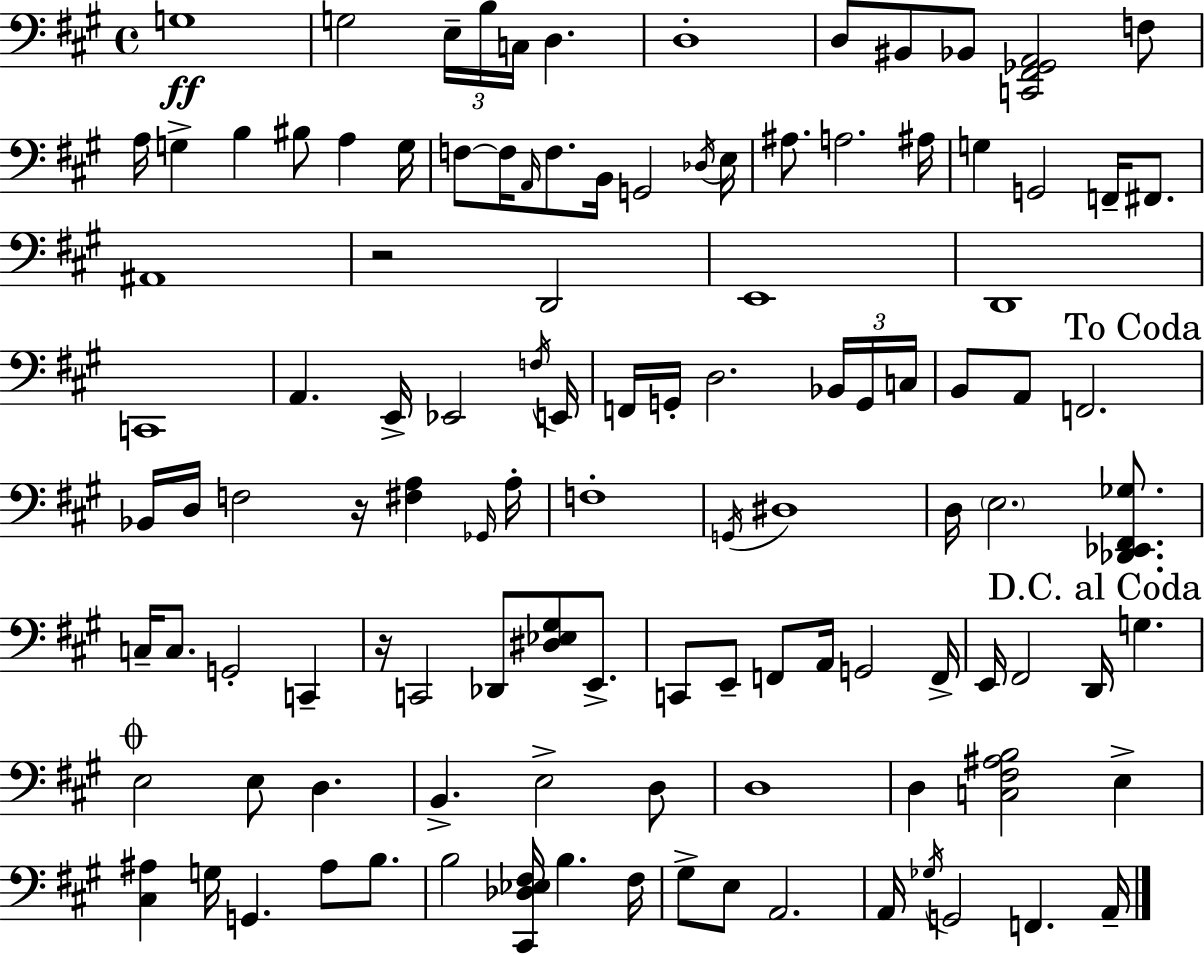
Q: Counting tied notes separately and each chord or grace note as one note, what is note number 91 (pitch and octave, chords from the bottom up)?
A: [C3,F#3,A#3,B3]